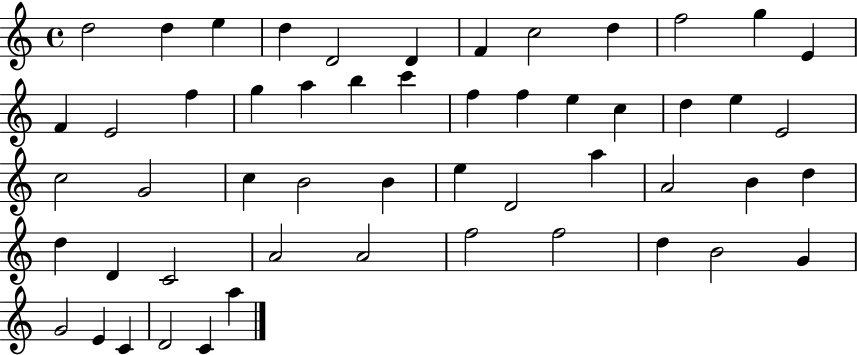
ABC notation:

X:1
T:
M:C
L:1/8
K:C
d4 d2 e2 | d2 D4 D2 | F2 c4 d2 | f4 g2 E2 |
F2 E4 f2 | g2 a2 b2 c'2 | f2 f2 e2 c2 | d2 e2 E4 |
c4 G4 | c2 B4 B2 | e2 D4 a2 | A4 B2 d2 |
d2 D2 C4 | A4 A4 | f4 f4 | d2 B4 G2 |
G4 E2 C2 | D4 C2 a2 |]